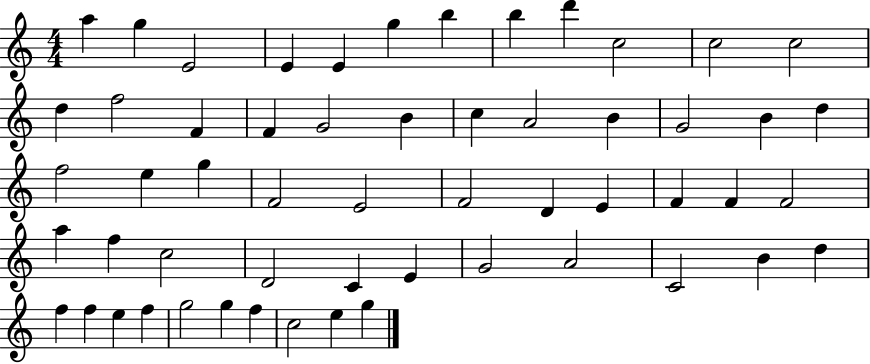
{
  \clef treble
  \numericTimeSignature
  \time 4/4
  \key c \major
  a''4 g''4 e'2 | e'4 e'4 g''4 b''4 | b''4 d'''4 c''2 | c''2 c''2 | \break d''4 f''2 f'4 | f'4 g'2 b'4 | c''4 a'2 b'4 | g'2 b'4 d''4 | \break f''2 e''4 g''4 | f'2 e'2 | f'2 d'4 e'4 | f'4 f'4 f'2 | \break a''4 f''4 c''2 | d'2 c'4 e'4 | g'2 a'2 | c'2 b'4 d''4 | \break f''4 f''4 e''4 f''4 | g''2 g''4 f''4 | c''2 e''4 g''4 | \bar "|."
}